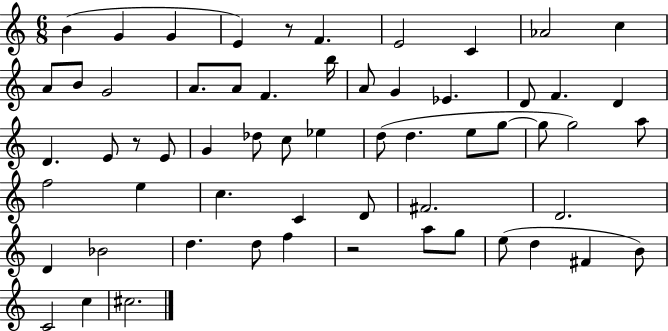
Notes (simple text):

B4/q G4/q G4/q E4/q R/e F4/q. E4/h C4/q Ab4/h C5/q A4/e B4/e G4/h A4/e. A4/e F4/q. B5/s A4/e G4/q Eb4/q. D4/e F4/q. D4/q D4/q. E4/e R/e E4/e G4/q Db5/e C5/e Eb5/q D5/e D5/q. E5/e G5/e G5/e G5/h A5/e F5/h E5/q C5/q. C4/q D4/e F#4/h. D4/h. D4/q Bb4/h D5/q. D5/e F5/q R/h A5/e G5/e E5/e D5/q F#4/q B4/e C4/h C5/q C#5/h.